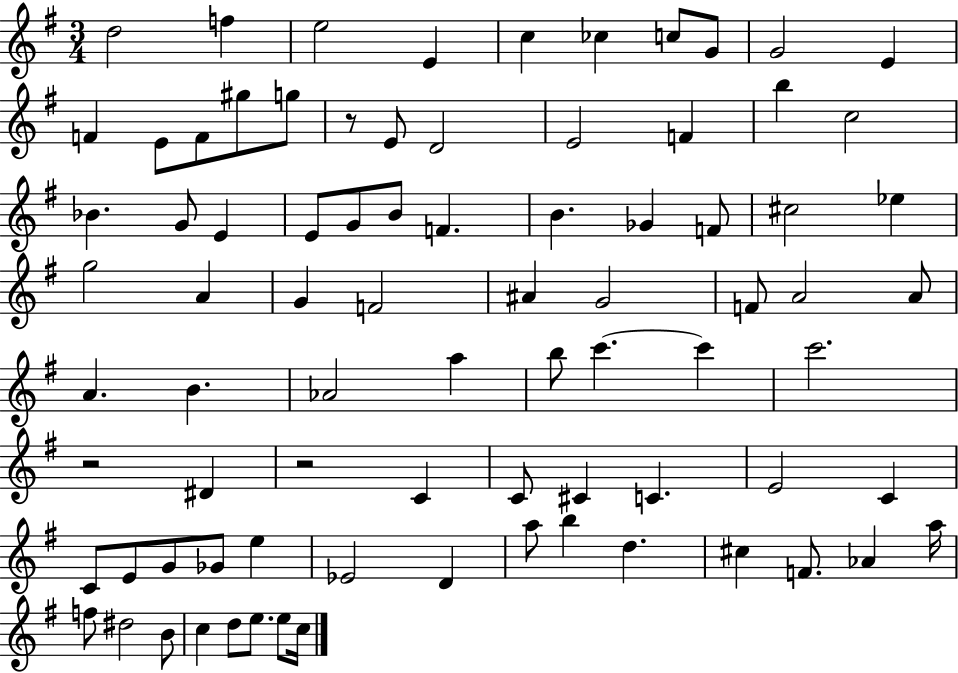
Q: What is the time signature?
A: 3/4